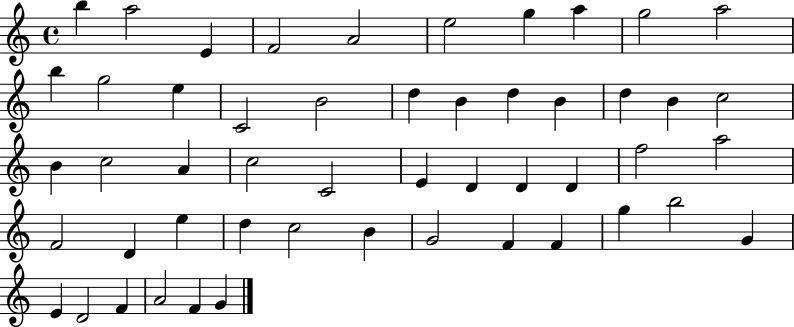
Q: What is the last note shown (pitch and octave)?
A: G4